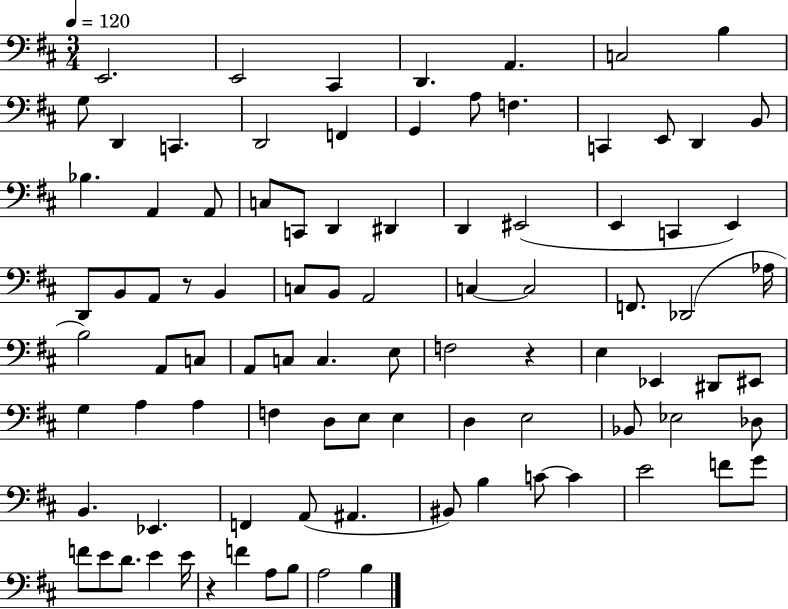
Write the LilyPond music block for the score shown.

{
  \clef bass
  \numericTimeSignature
  \time 3/4
  \key d \major
  \tempo 4 = 120
  e,2. | e,2 cis,4 | d,4. a,4. | c2 b4 | \break g8 d,4 c,4. | d,2 f,4 | g,4 a8 f4. | c,4 e,8 d,4 b,8 | \break bes4. a,4 a,8 | c8 c,8 d,4 dis,4 | d,4 eis,2( | e,4 c,4 e,4) | \break d,8 b,8 a,8 r8 b,4 | c8 b,8 a,2 | c4~ c2 | f,8. des,2( aes16 | \break b2) a,8 c8 | a,8 c8 c4. e8 | f2 r4 | e4 ees,4 dis,8 eis,8 | \break g4 a4 a4 | f4 d8 e8 e4 | d4 e2 | bes,8 ees2 des8 | \break b,4. ees,4. | f,4 a,8( ais,4. | bis,8) b4 c'8~ c'4 | e'2 f'8 g'8 | \break f'8 e'8 d'8. e'4 e'16 | r4 f'4 a8 b8 | a2 b4 | \bar "|."
}